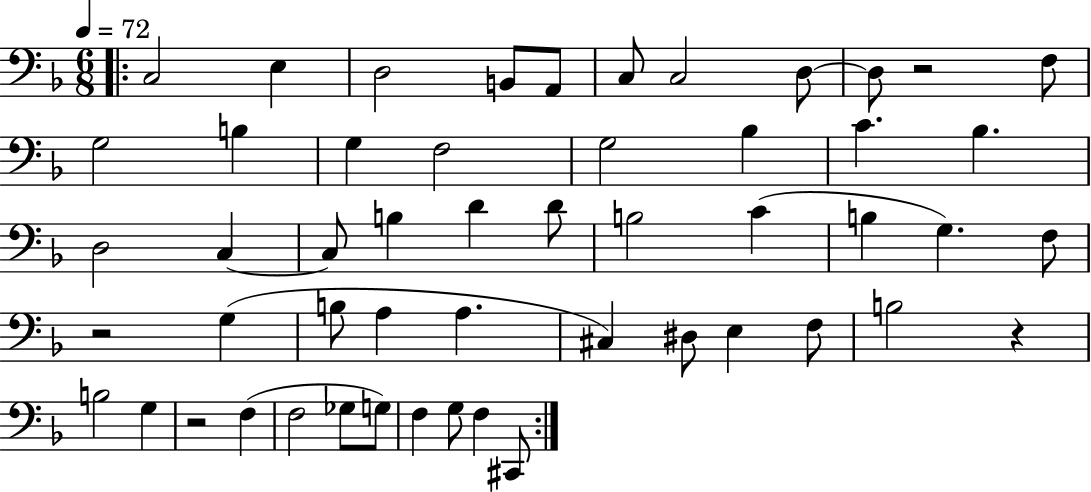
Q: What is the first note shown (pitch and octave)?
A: C3